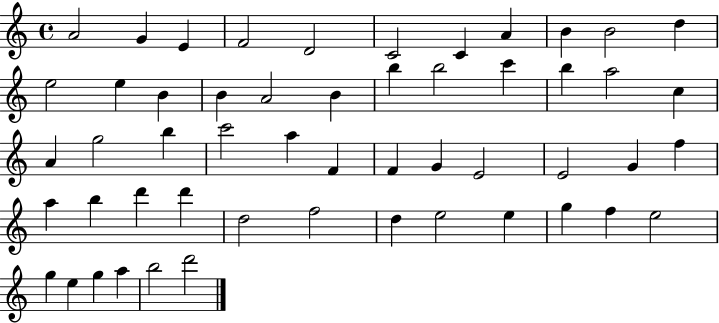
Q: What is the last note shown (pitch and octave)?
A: D6